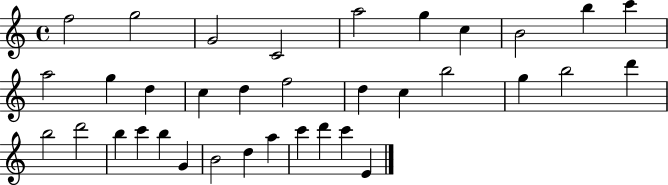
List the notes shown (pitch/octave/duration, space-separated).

F5/h G5/h G4/h C4/h A5/h G5/q C5/q B4/h B5/q C6/q A5/h G5/q D5/q C5/q D5/q F5/h D5/q C5/q B5/h G5/q B5/h D6/q B5/h D6/h B5/q C6/q B5/q G4/q B4/h D5/q A5/q C6/q D6/q C6/q E4/q